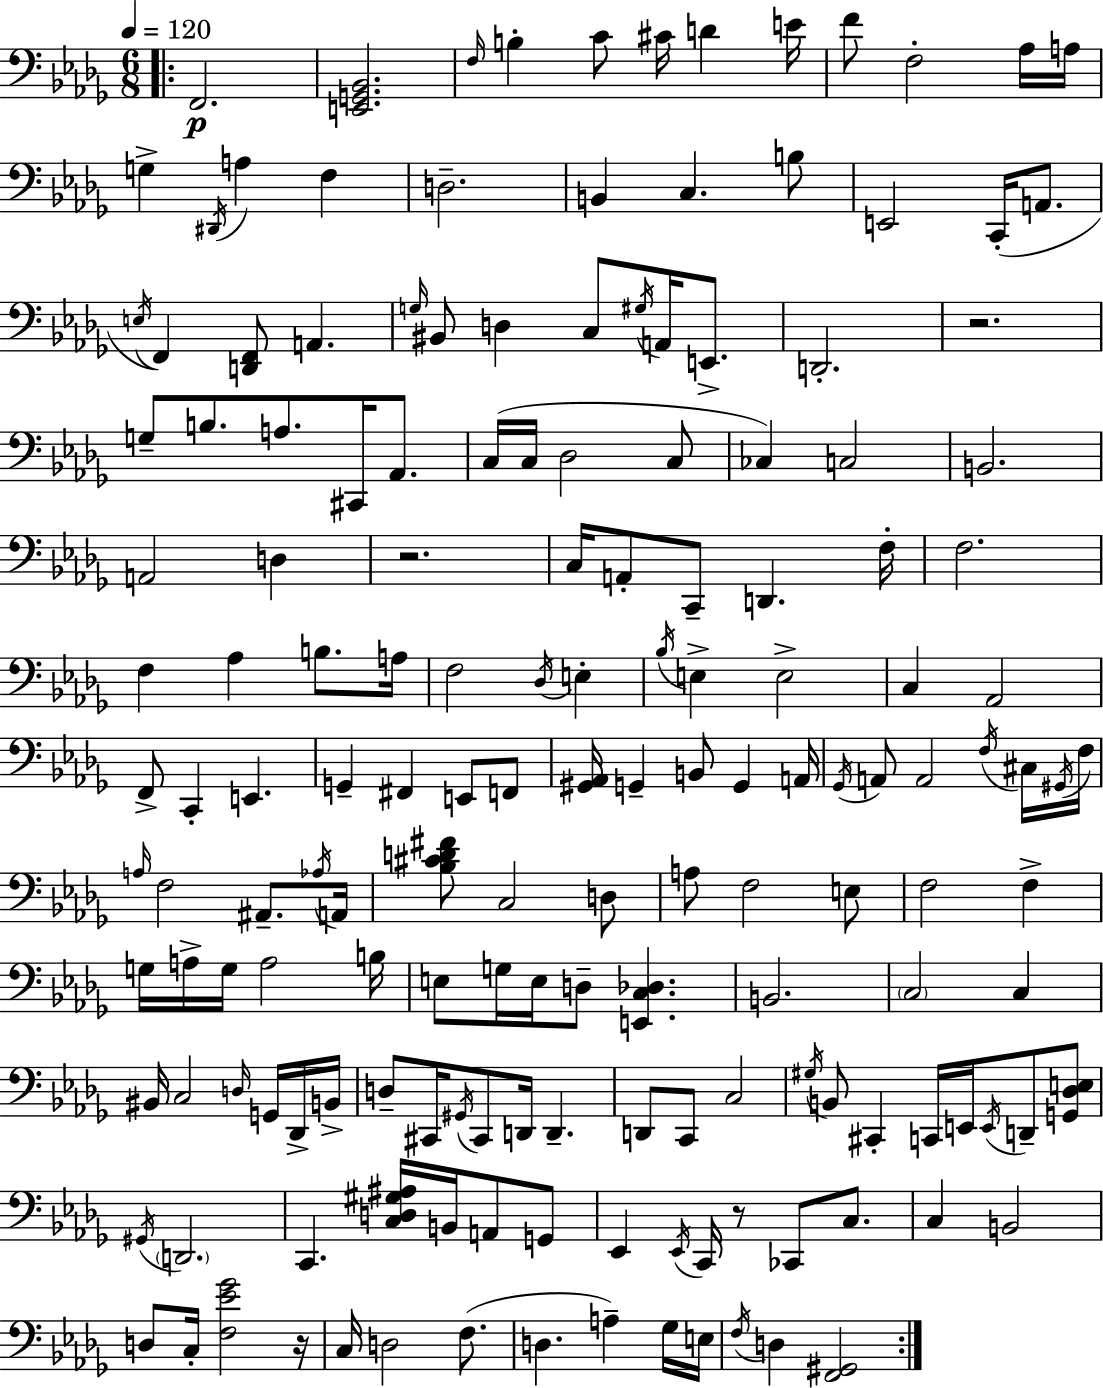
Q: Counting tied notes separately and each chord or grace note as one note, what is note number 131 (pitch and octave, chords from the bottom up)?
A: C2